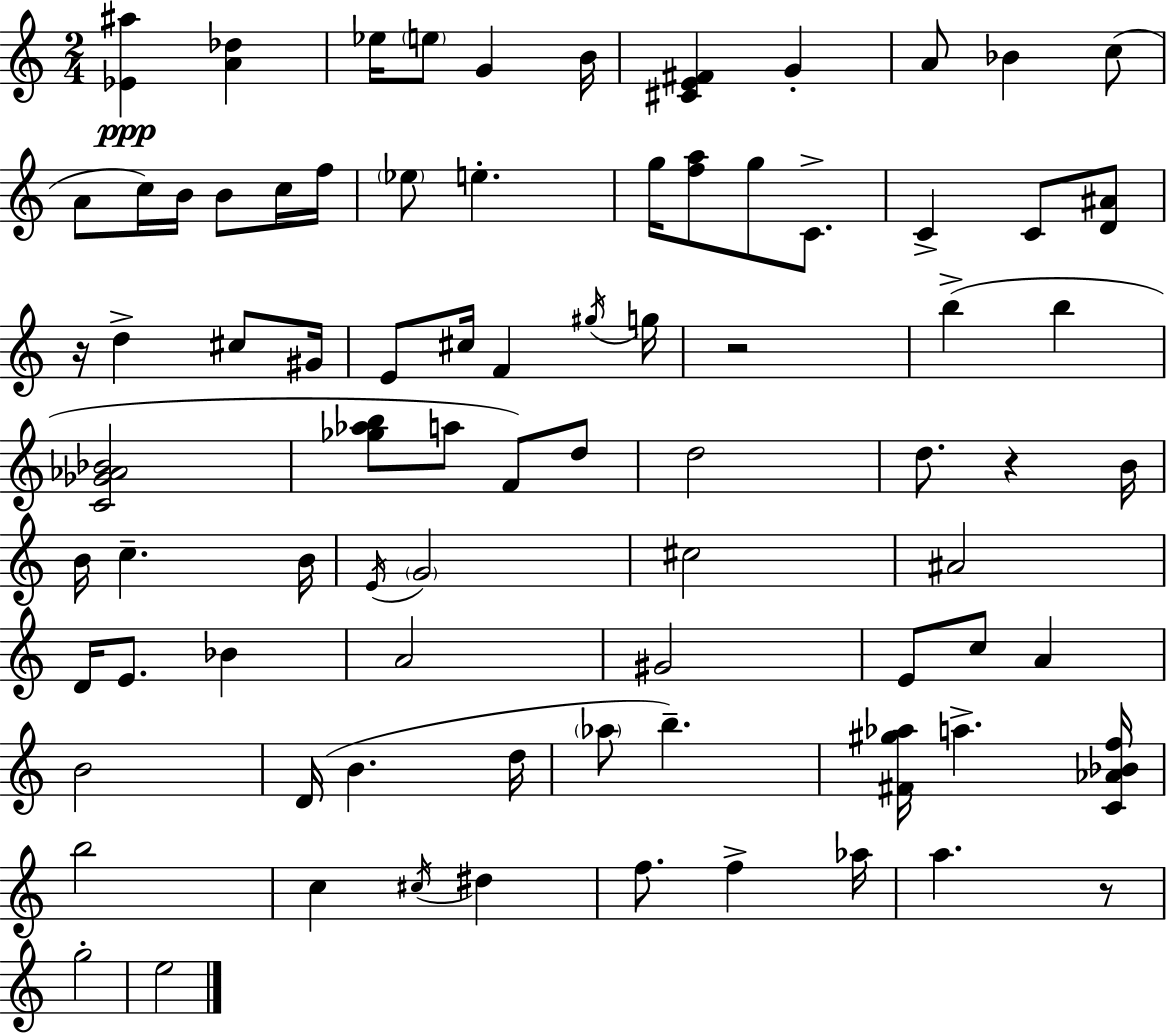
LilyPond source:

{
  \clef treble
  \numericTimeSignature
  \time 2/4
  \key c \major
  <ees' ais''>4\ppp <a' des''>4 | ees''16 \parenthesize e''8 g'4 b'16 | <cis' e' fis'>4 g'4-. | a'8 bes'4 c''8( | \break a'8 c''16) b'16 b'8 c''16 f''16 | \parenthesize ees''8 e''4.-. | g''16 <f'' a''>8 g''8 c'8.-> | c'4-> c'8 <d' ais'>8 | \break r16 d''4-> cis''8 gis'16 | e'8 cis''16 f'4 \acciaccatura { gis''16 } g''16 | r2 | b''4->( b''4 | \break <c' ges' aes' bes'>2 | <ges'' aes'' b''>8 a''8 f'8) d''8 | d''2 | d''8. r4 b'16 | \break b'16 c''4.-- b'16 | \acciaccatura { e'16 } \parenthesize g'2 | cis''2 | ais'2 | \break d'16 e'8. bes'4 | a'2 | gis'2 | e'8 c''8 a'4 | \break b'2 | d'16( b'4. d''16 | \parenthesize aes''8 b''4.--) | <fis' gis'' aes''>16 a''4.-> <c' aes' bes' f''>16 | \break b''2 | c''4 \acciaccatura { cis''16 } dis''4 | f''8. f''4-> aes''16 | a''4. r8 | \break g''2-. | e''2 | \bar "|."
}